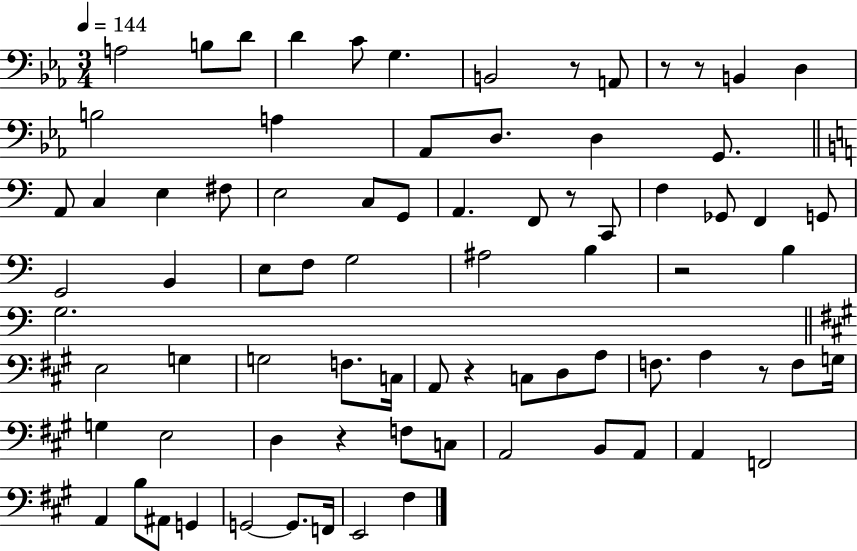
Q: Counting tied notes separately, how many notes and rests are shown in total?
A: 79